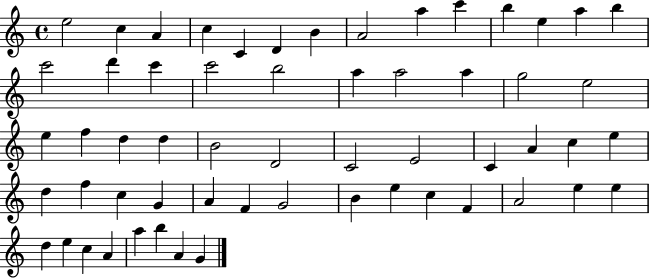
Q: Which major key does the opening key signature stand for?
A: C major